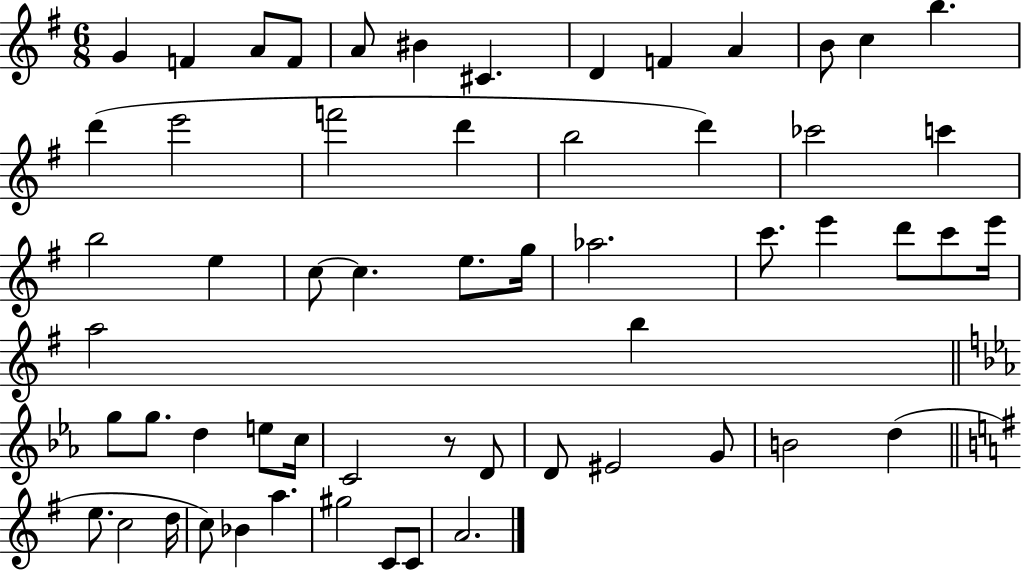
{
  \clef treble
  \numericTimeSignature
  \time 6/8
  \key g \major
  g'4 f'4 a'8 f'8 | a'8 bis'4 cis'4. | d'4 f'4 a'4 | b'8 c''4 b''4. | \break d'''4( e'''2 | f'''2 d'''4 | b''2 d'''4) | ces'''2 c'''4 | \break b''2 e''4 | c''8~ c''4. e''8. g''16 | aes''2. | c'''8. e'''4 d'''8 c'''8 e'''16 | \break a''2 b''4 | \bar "||" \break \key ees \major g''8 g''8. d''4 e''8 c''16 | c'2 r8 d'8 | d'8 eis'2 g'8 | b'2 d''4( | \break \bar "||" \break \key g \major e''8. c''2 d''16 | c''8) bes'4 a''4. | gis''2 c'8 c'8 | a'2. | \break \bar "|."
}